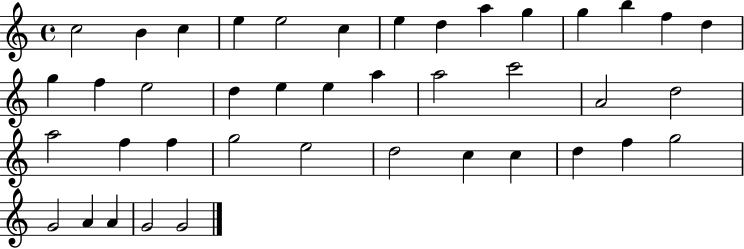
C5/h B4/q C5/q E5/q E5/h C5/q E5/q D5/q A5/q G5/q G5/q B5/q F5/q D5/q G5/q F5/q E5/h D5/q E5/q E5/q A5/q A5/h C6/h A4/h D5/h A5/h F5/q F5/q G5/h E5/h D5/h C5/q C5/q D5/q F5/q G5/h G4/h A4/q A4/q G4/h G4/h